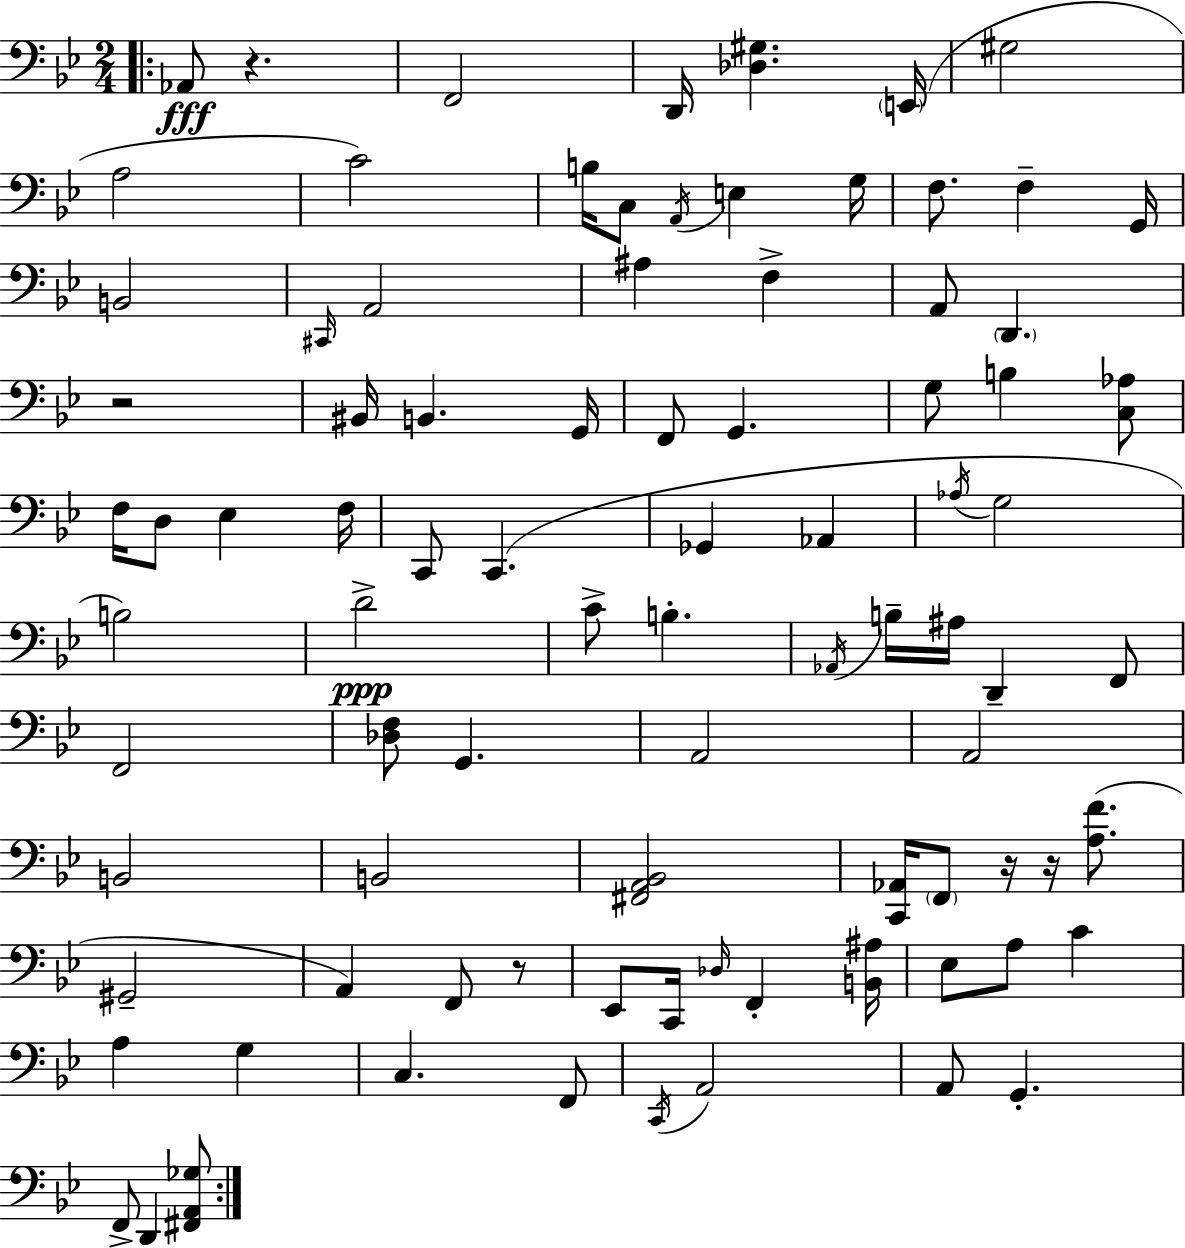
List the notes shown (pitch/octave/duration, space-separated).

Ab2/e R/q. F2/h D2/s [Db3,G#3]/q. E2/s G#3/h A3/h C4/h B3/s C3/e {A2/s} E3/q G3/s F3/e. F3/q G2/s B2/h {C#2/s} A2/h A#3/q F3/q A2/e D2/q. R/h B#2/s B2/q. G2/s F2/e G2/q. G3/e B3/q [C3,Ab3]/e F3/s D3/e Eb3/q F3/s C2/e C2/q. Gb2/q Ab2/q {Ab3/s} G3/h B3/h D4/h C4/e B3/q. {Ab2/s} B3/s A#3/s D2/q F2/e F2/h [Db3,F3]/e G2/q. A2/h A2/h B2/h B2/h [F#2,A2,Bb2]/h [C2,Ab2]/s F2/e R/s R/s [A3,F4]/e. G#2/h A2/q F2/e R/e Eb2/e C2/s {Db3/s} F2/q [B2,A#3]/s Eb3/e A3/e C4/q A3/q G3/q C3/q. F2/e {C2/s} A2/h A2/e G2/q. F2/e D2/q [F#2,A2,Gb3]/e